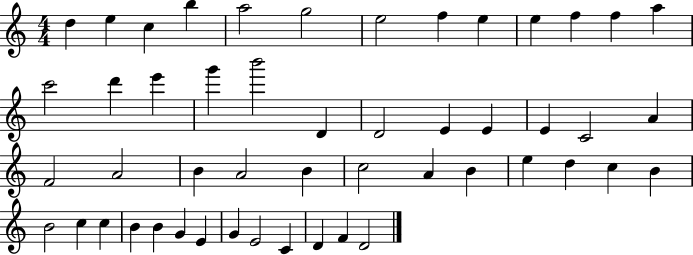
{
  \clef treble
  \numericTimeSignature
  \time 4/4
  \key c \major
  d''4 e''4 c''4 b''4 | a''2 g''2 | e''2 f''4 e''4 | e''4 f''4 f''4 a''4 | \break c'''2 d'''4 e'''4 | g'''4 b'''2 d'4 | d'2 e'4 e'4 | e'4 c'2 a'4 | \break f'2 a'2 | b'4 a'2 b'4 | c''2 a'4 b'4 | e''4 d''4 c''4 b'4 | \break b'2 c''4 c''4 | b'4 b'4 g'4 e'4 | g'4 e'2 c'4 | d'4 f'4 d'2 | \break \bar "|."
}